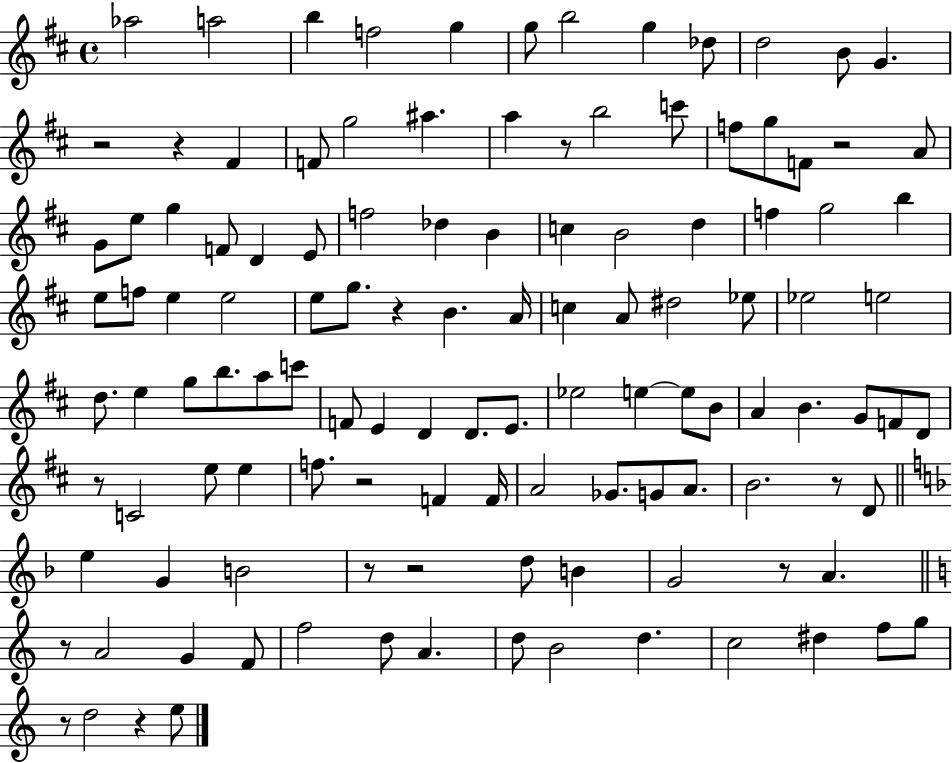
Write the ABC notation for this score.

X:1
T:
M:C
L:1/8
K:D
_a4 =a4 | b2 =f4 g2 | g b4 g2 _d | d4 B G3 |
z4 z2 F2 | =F g4 ^a3 | a2 z b4 =c' | =f g =F z4 A |
G e g2 =F D2 E | =f4 _d2 B2 | =c2 B4 d2 | =f2 g4 b2 |
e =f e2 e4 | e g3/2 z2 B3 A/2 | =c2 A ^d4 _e | _e4 =e4 |
d3/2 e2 g b3/2 a =c' | =F E2 D2 D3/2 E3/2 | _e4 =e2- =e B | A2 B3 G =F D |
z =C4 e e2 | =f3/2 z4 =F2 =F/2 | A4 _G3/2 =G A3/2 | B6 z D ||
K:F
e2 G2 =B4 | z z4 d =B2 | G4 z A3 ||
K:C
z A4 G2 F | f4 d A3 | d B4 d3 | c4 ^d2 f g |
z d4 z2 e |]